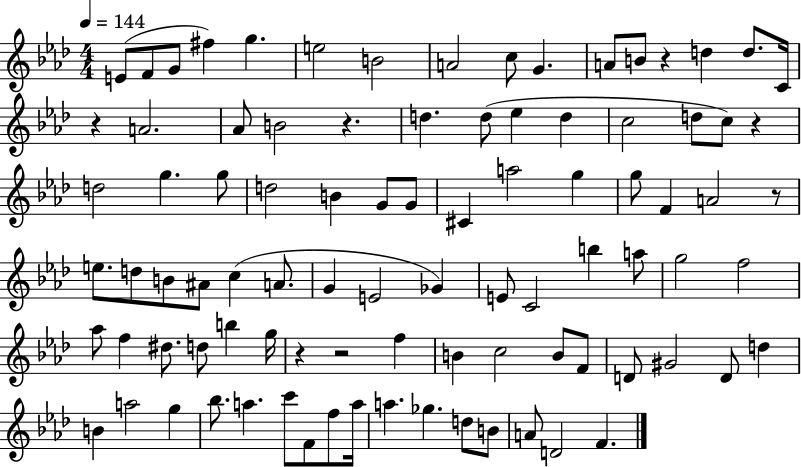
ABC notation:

X:1
T:
M:4/4
L:1/8
Q:1/4=144
K:Ab
(=E F G ^f2) g3 | =e4 =B4 | =A4 c G3 | =A =B z2 =d2 =d3/2 C/2 |
z2 =A6 | A =B4 z3 | =d3 (=d e2 =d2 | c4 =d c) z2 |
=d4 g3 g | =d4 =B2 G G | ^C2 =a4 g2 | g F2 =A4 z |
=e3/2 =d =B ^A (c2 =A3/2 | G2 =E4 _G2) | =E C4 =b2 =a | g4 f4 |
a f2 ^d3/2 =d =b2 g/2 | z2 z4 f2 | =B2 c4 =B F | =D ^G4 =D =d2 |
=B2 =a4 g2 | b3/2 =a3 c' F f =a/2 | =a3 _g3 =d =B | =A =D4 F3 |]